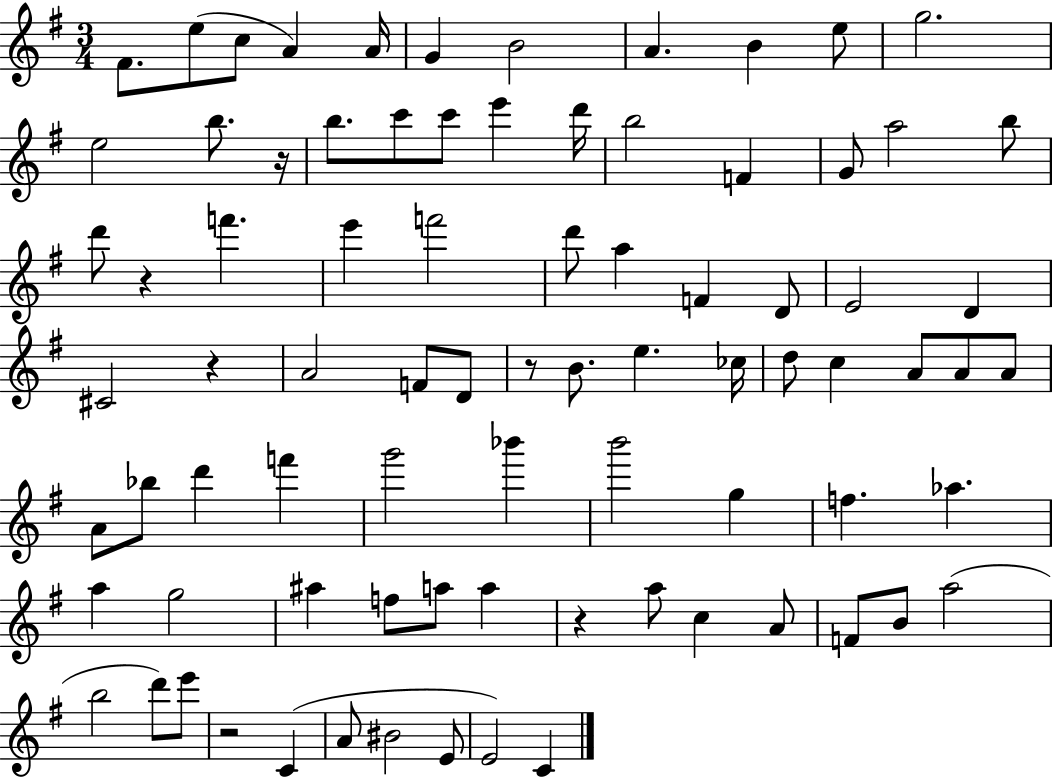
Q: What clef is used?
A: treble